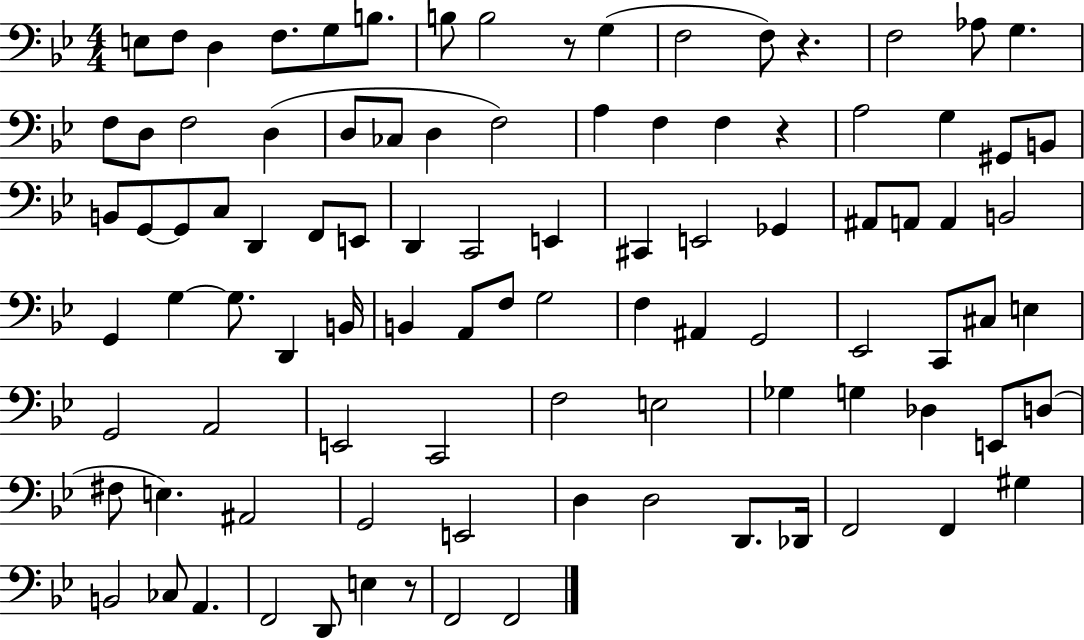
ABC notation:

X:1
T:
M:4/4
L:1/8
K:Bb clef=bass
=E, F, D,2 F,3/2 G, =B,3/2 | =B, =B,4 z (G,2 | F,4 F,) z3 | F,4 _A, G,3 |
F, D, F,4 (D,2 | D, _C, D,2 F,4) | A,2 F,2 F,2 z2 | A,4 G,2 ^G,, =B,, |
=B,, G,,- G,, C, D,,2 F,, =E,, | D,,2 C,,4 =E,,2 | ^C,,2 =E,,4 _G,,2 | ^A,, =A,, =A,,2 =B,,4 |
G,,2 G,2- G,3/2 D,,2 =B,,/2 | =B,,2 A,, F, G,4 | F,2 ^A,,2 G,,4 | E,,4 C,, ^C, =E,2 |
G,,4 A,,4 | =E,,4 C,,4 | F,4 =E,4 | _G,2 =G,2 _D,2 =E,, (=D, |
^F, =E,3) ^A,,4 | G,,4 =E,,4 | D,2 D,4 D,,3/2 _D,,/2 | F,,4 F,,2 ^G,2 |
=B,,4 _C, A,,3 | F,,4 D,, =E,2 z | F,,4 F,,4 |]